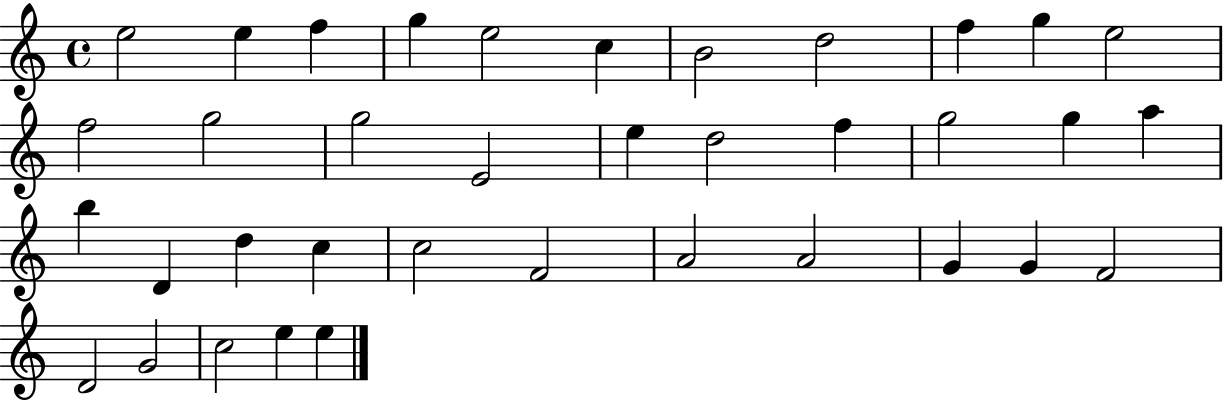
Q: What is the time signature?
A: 4/4